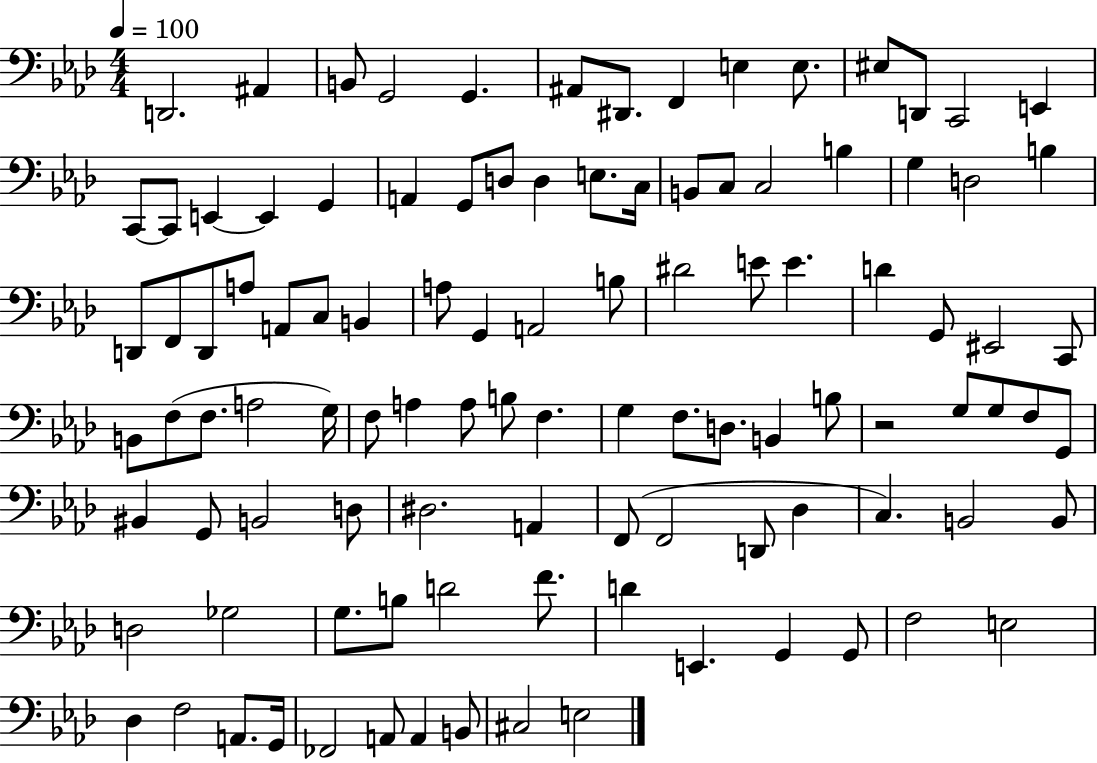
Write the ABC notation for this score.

X:1
T:
M:4/4
L:1/8
Q:1/4=100
K:Ab clef=bass
=D,,6 ^A,,2 | =B,, G,,4 G,,3 | ^A,, ^D,,3/2 F,,2 =E,2 =E,3/2 | ^E, =D,, C,,4 =E,,2 |
C,,- C,, =E,,2- =E,,2 G,,2 | =A,,2 G,, =D, =D,2 =E,3/2 C,/2 | =B,, C, C,4 =B,2 | G,2 =D,4 =B,2 |
=D,, F,, =D,, =A, =A,, C, =B,,2 | =A, G,,2 =A,,4 =B, | ^D4 =E =E3 | =D2 G,, ^E,,4 C,, |
=B,, (F, F,3/2 =A,4 G,/2) | F, =A,2 =A, =B, F,3 | G,2 F,3/2 =D,3/2 =B,,2 =B, | z4 G, G, F, G,, |
^B,,2 G,, =B,,4 =D, | ^D,6 =A,,2 | (F,, F,,4 =D,, _D,2 | C,3) =B,,4 =B,, |
=D,4 _G,4 | G,3/2 =B, =D4 F3/2 | =D2 =E,,3 G,,2 G,, | F,4 =E,4 |
D,2 F,4 =A,,3/2 G,,/2 | _F,,4 =A,, =A,,2 =B,, | ^C,4 =E,4 |]